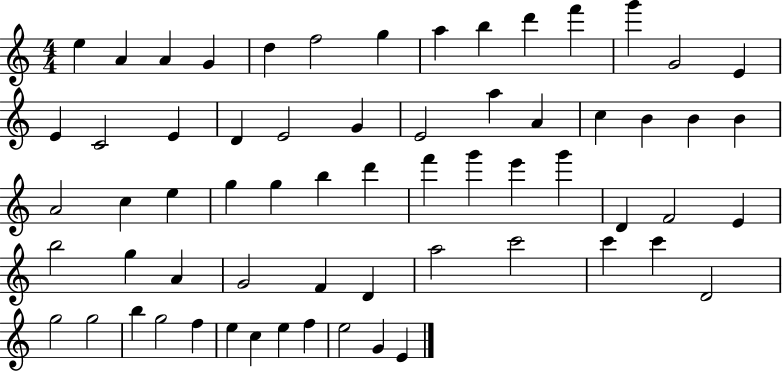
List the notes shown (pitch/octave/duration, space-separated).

E5/q A4/q A4/q G4/q D5/q F5/h G5/q A5/q B5/q D6/q F6/q G6/q G4/h E4/q E4/q C4/h E4/q D4/q E4/h G4/q E4/h A5/q A4/q C5/q B4/q B4/q B4/q A4/h C5/q E5/q G5/q G5/q B5/q D6/q F6/q G6/q E6/q G6/q D4/q F4/h E4/q B5/h G5/q A4/q G4/h F4/q D4/q A5/h C6/h C6/q C6/q D4/h G5/h G5/h B5/q G5/h F5/q E5/q C5/q E5/q F5/q E5/h G4/q E4/q